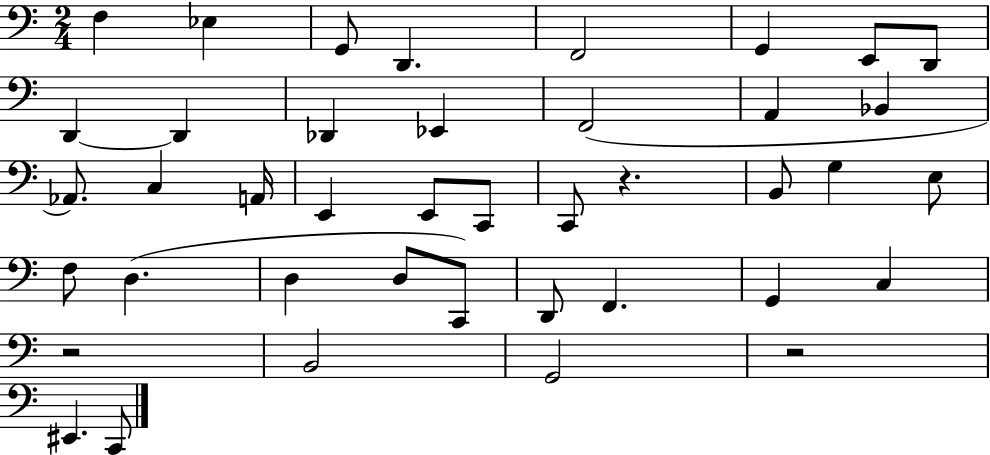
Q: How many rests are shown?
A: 3